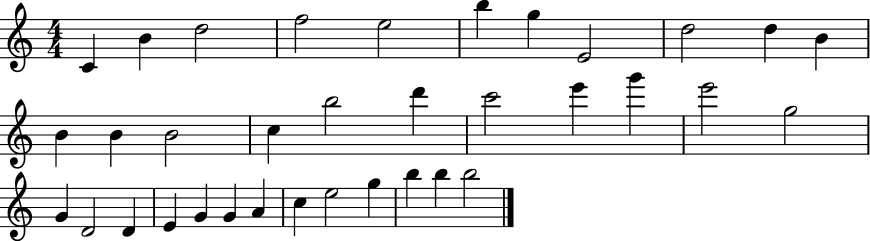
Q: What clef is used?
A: treble